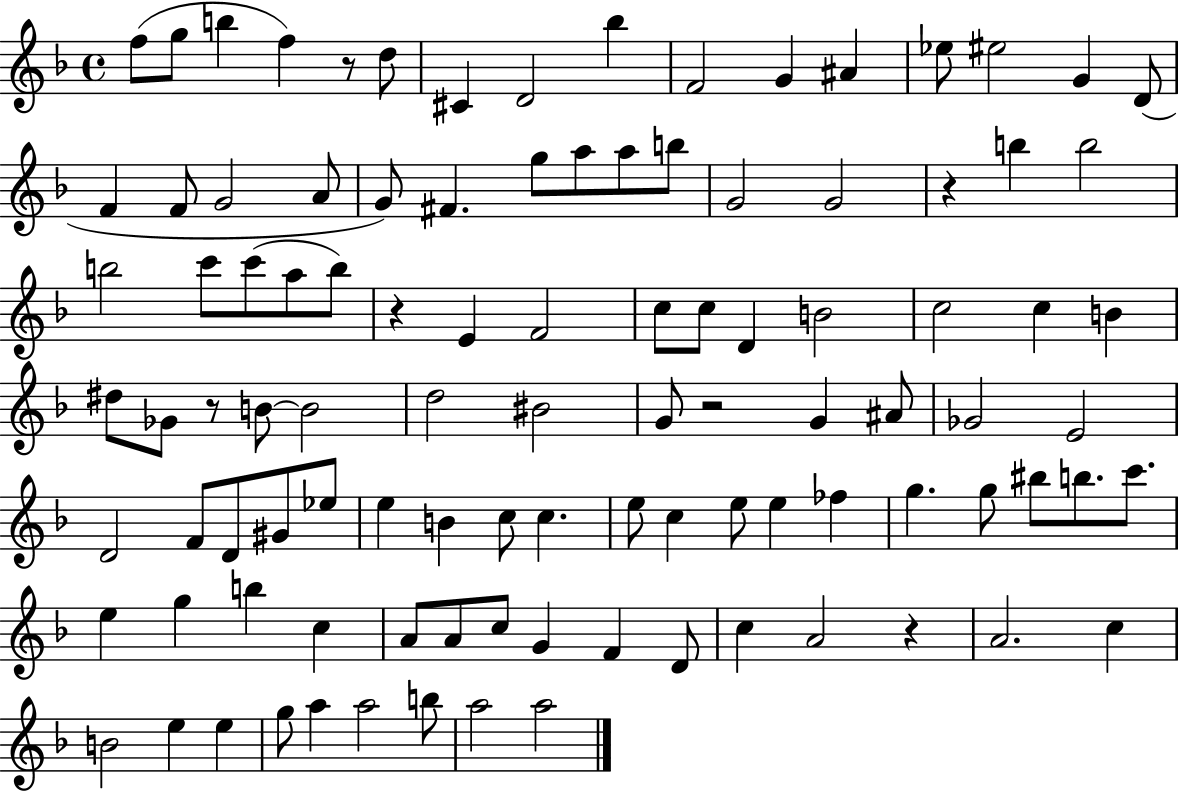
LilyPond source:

{
  \clef treble
  \time 4/4
  \defaultTimeSignature
  \key f \major
  f''8( g''8 b''4 f''4) r8 d''8 | cis'4 d'2 bes''4 | f'2 g'4 ais'4 | ees''8 eis''2 g'4 d'8( | \break f'4 f'8 g'2 a'8 | g'8) fis'4. g''8 a''8 a''8 b''8 | g'2 g'2 | r4 b''4 b''2 | \break b''2 c'''8 c'''8( a''8 b''8) | r4 e'4 f'2 | c''8 c''8 d'4 b'2 | c''2 c''4 b'4 | \break dis''8 ges'8 r8 b'8~ b'2 | d''2 bis'2 | g'8 r2 g'4 ais'8 | ges'2 e'2 | \break d'2 f'8 d'8 gis'8 ees''8 | e''4 b'4 c''8 c''4. | e''8 c''4 e''8 e''4 fes''4 | g''4. g''8 bis''8 b''8. c'''8. | \break e''4 g''4 b''4 c''4 | a'8 a'8 c''8 g'4 f'4 d'8 | c''4 a'2 r4 | a'2. c''4 | \break b'2 e''4 e''4 | g''8 a''4 a''2 b''8 | a''2 a''2 | \bar "|."
}